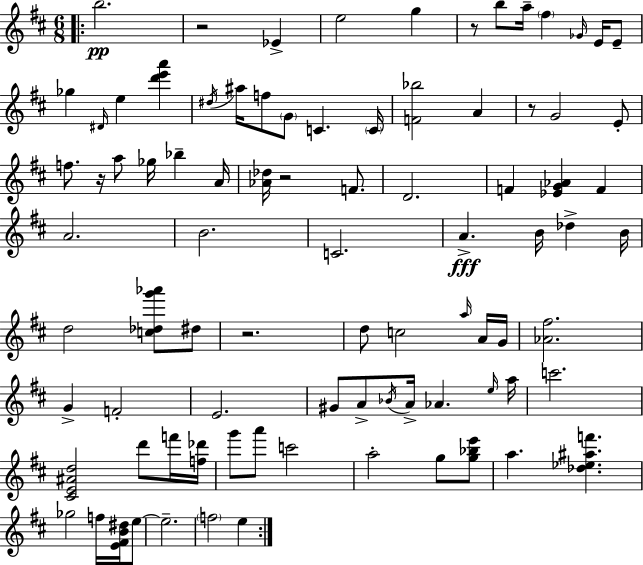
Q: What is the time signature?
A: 6/8